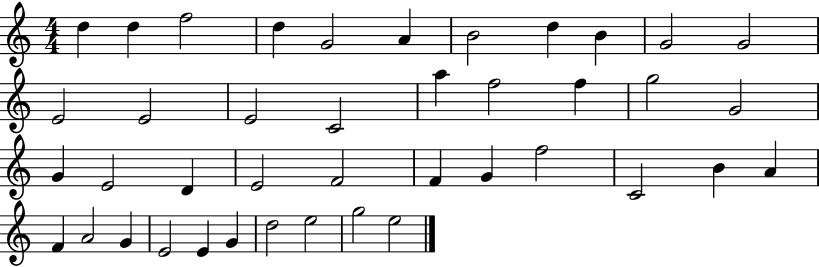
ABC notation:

X:1
T:
M:4/4
L:1/8
K:C
d2 d2 f4 | d2 G4 A2 | B4 d2 B2 | G4 G4 |
E4 E4 | E4 C4 | a2 f4 f2 | g4 G4 |
G2 E4 D2 | E4 F4 | F2 G2 f4 | C4 B2 A2 |
F2 A4 G2 | E4 E2 G2 | d4 e4 | g4 e4 |]